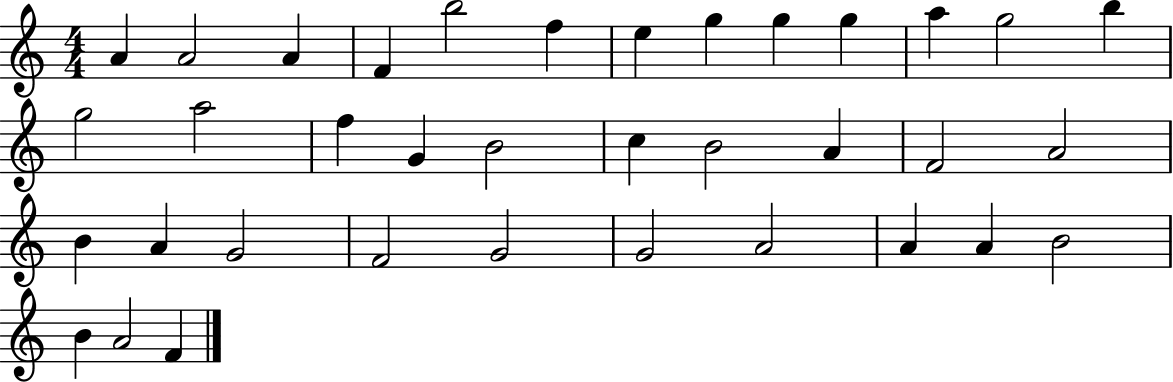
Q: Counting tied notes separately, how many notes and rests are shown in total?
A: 36